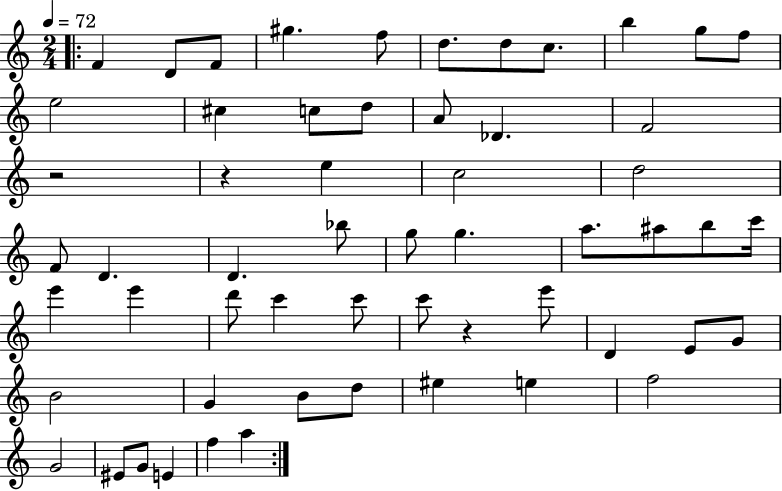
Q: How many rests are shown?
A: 3